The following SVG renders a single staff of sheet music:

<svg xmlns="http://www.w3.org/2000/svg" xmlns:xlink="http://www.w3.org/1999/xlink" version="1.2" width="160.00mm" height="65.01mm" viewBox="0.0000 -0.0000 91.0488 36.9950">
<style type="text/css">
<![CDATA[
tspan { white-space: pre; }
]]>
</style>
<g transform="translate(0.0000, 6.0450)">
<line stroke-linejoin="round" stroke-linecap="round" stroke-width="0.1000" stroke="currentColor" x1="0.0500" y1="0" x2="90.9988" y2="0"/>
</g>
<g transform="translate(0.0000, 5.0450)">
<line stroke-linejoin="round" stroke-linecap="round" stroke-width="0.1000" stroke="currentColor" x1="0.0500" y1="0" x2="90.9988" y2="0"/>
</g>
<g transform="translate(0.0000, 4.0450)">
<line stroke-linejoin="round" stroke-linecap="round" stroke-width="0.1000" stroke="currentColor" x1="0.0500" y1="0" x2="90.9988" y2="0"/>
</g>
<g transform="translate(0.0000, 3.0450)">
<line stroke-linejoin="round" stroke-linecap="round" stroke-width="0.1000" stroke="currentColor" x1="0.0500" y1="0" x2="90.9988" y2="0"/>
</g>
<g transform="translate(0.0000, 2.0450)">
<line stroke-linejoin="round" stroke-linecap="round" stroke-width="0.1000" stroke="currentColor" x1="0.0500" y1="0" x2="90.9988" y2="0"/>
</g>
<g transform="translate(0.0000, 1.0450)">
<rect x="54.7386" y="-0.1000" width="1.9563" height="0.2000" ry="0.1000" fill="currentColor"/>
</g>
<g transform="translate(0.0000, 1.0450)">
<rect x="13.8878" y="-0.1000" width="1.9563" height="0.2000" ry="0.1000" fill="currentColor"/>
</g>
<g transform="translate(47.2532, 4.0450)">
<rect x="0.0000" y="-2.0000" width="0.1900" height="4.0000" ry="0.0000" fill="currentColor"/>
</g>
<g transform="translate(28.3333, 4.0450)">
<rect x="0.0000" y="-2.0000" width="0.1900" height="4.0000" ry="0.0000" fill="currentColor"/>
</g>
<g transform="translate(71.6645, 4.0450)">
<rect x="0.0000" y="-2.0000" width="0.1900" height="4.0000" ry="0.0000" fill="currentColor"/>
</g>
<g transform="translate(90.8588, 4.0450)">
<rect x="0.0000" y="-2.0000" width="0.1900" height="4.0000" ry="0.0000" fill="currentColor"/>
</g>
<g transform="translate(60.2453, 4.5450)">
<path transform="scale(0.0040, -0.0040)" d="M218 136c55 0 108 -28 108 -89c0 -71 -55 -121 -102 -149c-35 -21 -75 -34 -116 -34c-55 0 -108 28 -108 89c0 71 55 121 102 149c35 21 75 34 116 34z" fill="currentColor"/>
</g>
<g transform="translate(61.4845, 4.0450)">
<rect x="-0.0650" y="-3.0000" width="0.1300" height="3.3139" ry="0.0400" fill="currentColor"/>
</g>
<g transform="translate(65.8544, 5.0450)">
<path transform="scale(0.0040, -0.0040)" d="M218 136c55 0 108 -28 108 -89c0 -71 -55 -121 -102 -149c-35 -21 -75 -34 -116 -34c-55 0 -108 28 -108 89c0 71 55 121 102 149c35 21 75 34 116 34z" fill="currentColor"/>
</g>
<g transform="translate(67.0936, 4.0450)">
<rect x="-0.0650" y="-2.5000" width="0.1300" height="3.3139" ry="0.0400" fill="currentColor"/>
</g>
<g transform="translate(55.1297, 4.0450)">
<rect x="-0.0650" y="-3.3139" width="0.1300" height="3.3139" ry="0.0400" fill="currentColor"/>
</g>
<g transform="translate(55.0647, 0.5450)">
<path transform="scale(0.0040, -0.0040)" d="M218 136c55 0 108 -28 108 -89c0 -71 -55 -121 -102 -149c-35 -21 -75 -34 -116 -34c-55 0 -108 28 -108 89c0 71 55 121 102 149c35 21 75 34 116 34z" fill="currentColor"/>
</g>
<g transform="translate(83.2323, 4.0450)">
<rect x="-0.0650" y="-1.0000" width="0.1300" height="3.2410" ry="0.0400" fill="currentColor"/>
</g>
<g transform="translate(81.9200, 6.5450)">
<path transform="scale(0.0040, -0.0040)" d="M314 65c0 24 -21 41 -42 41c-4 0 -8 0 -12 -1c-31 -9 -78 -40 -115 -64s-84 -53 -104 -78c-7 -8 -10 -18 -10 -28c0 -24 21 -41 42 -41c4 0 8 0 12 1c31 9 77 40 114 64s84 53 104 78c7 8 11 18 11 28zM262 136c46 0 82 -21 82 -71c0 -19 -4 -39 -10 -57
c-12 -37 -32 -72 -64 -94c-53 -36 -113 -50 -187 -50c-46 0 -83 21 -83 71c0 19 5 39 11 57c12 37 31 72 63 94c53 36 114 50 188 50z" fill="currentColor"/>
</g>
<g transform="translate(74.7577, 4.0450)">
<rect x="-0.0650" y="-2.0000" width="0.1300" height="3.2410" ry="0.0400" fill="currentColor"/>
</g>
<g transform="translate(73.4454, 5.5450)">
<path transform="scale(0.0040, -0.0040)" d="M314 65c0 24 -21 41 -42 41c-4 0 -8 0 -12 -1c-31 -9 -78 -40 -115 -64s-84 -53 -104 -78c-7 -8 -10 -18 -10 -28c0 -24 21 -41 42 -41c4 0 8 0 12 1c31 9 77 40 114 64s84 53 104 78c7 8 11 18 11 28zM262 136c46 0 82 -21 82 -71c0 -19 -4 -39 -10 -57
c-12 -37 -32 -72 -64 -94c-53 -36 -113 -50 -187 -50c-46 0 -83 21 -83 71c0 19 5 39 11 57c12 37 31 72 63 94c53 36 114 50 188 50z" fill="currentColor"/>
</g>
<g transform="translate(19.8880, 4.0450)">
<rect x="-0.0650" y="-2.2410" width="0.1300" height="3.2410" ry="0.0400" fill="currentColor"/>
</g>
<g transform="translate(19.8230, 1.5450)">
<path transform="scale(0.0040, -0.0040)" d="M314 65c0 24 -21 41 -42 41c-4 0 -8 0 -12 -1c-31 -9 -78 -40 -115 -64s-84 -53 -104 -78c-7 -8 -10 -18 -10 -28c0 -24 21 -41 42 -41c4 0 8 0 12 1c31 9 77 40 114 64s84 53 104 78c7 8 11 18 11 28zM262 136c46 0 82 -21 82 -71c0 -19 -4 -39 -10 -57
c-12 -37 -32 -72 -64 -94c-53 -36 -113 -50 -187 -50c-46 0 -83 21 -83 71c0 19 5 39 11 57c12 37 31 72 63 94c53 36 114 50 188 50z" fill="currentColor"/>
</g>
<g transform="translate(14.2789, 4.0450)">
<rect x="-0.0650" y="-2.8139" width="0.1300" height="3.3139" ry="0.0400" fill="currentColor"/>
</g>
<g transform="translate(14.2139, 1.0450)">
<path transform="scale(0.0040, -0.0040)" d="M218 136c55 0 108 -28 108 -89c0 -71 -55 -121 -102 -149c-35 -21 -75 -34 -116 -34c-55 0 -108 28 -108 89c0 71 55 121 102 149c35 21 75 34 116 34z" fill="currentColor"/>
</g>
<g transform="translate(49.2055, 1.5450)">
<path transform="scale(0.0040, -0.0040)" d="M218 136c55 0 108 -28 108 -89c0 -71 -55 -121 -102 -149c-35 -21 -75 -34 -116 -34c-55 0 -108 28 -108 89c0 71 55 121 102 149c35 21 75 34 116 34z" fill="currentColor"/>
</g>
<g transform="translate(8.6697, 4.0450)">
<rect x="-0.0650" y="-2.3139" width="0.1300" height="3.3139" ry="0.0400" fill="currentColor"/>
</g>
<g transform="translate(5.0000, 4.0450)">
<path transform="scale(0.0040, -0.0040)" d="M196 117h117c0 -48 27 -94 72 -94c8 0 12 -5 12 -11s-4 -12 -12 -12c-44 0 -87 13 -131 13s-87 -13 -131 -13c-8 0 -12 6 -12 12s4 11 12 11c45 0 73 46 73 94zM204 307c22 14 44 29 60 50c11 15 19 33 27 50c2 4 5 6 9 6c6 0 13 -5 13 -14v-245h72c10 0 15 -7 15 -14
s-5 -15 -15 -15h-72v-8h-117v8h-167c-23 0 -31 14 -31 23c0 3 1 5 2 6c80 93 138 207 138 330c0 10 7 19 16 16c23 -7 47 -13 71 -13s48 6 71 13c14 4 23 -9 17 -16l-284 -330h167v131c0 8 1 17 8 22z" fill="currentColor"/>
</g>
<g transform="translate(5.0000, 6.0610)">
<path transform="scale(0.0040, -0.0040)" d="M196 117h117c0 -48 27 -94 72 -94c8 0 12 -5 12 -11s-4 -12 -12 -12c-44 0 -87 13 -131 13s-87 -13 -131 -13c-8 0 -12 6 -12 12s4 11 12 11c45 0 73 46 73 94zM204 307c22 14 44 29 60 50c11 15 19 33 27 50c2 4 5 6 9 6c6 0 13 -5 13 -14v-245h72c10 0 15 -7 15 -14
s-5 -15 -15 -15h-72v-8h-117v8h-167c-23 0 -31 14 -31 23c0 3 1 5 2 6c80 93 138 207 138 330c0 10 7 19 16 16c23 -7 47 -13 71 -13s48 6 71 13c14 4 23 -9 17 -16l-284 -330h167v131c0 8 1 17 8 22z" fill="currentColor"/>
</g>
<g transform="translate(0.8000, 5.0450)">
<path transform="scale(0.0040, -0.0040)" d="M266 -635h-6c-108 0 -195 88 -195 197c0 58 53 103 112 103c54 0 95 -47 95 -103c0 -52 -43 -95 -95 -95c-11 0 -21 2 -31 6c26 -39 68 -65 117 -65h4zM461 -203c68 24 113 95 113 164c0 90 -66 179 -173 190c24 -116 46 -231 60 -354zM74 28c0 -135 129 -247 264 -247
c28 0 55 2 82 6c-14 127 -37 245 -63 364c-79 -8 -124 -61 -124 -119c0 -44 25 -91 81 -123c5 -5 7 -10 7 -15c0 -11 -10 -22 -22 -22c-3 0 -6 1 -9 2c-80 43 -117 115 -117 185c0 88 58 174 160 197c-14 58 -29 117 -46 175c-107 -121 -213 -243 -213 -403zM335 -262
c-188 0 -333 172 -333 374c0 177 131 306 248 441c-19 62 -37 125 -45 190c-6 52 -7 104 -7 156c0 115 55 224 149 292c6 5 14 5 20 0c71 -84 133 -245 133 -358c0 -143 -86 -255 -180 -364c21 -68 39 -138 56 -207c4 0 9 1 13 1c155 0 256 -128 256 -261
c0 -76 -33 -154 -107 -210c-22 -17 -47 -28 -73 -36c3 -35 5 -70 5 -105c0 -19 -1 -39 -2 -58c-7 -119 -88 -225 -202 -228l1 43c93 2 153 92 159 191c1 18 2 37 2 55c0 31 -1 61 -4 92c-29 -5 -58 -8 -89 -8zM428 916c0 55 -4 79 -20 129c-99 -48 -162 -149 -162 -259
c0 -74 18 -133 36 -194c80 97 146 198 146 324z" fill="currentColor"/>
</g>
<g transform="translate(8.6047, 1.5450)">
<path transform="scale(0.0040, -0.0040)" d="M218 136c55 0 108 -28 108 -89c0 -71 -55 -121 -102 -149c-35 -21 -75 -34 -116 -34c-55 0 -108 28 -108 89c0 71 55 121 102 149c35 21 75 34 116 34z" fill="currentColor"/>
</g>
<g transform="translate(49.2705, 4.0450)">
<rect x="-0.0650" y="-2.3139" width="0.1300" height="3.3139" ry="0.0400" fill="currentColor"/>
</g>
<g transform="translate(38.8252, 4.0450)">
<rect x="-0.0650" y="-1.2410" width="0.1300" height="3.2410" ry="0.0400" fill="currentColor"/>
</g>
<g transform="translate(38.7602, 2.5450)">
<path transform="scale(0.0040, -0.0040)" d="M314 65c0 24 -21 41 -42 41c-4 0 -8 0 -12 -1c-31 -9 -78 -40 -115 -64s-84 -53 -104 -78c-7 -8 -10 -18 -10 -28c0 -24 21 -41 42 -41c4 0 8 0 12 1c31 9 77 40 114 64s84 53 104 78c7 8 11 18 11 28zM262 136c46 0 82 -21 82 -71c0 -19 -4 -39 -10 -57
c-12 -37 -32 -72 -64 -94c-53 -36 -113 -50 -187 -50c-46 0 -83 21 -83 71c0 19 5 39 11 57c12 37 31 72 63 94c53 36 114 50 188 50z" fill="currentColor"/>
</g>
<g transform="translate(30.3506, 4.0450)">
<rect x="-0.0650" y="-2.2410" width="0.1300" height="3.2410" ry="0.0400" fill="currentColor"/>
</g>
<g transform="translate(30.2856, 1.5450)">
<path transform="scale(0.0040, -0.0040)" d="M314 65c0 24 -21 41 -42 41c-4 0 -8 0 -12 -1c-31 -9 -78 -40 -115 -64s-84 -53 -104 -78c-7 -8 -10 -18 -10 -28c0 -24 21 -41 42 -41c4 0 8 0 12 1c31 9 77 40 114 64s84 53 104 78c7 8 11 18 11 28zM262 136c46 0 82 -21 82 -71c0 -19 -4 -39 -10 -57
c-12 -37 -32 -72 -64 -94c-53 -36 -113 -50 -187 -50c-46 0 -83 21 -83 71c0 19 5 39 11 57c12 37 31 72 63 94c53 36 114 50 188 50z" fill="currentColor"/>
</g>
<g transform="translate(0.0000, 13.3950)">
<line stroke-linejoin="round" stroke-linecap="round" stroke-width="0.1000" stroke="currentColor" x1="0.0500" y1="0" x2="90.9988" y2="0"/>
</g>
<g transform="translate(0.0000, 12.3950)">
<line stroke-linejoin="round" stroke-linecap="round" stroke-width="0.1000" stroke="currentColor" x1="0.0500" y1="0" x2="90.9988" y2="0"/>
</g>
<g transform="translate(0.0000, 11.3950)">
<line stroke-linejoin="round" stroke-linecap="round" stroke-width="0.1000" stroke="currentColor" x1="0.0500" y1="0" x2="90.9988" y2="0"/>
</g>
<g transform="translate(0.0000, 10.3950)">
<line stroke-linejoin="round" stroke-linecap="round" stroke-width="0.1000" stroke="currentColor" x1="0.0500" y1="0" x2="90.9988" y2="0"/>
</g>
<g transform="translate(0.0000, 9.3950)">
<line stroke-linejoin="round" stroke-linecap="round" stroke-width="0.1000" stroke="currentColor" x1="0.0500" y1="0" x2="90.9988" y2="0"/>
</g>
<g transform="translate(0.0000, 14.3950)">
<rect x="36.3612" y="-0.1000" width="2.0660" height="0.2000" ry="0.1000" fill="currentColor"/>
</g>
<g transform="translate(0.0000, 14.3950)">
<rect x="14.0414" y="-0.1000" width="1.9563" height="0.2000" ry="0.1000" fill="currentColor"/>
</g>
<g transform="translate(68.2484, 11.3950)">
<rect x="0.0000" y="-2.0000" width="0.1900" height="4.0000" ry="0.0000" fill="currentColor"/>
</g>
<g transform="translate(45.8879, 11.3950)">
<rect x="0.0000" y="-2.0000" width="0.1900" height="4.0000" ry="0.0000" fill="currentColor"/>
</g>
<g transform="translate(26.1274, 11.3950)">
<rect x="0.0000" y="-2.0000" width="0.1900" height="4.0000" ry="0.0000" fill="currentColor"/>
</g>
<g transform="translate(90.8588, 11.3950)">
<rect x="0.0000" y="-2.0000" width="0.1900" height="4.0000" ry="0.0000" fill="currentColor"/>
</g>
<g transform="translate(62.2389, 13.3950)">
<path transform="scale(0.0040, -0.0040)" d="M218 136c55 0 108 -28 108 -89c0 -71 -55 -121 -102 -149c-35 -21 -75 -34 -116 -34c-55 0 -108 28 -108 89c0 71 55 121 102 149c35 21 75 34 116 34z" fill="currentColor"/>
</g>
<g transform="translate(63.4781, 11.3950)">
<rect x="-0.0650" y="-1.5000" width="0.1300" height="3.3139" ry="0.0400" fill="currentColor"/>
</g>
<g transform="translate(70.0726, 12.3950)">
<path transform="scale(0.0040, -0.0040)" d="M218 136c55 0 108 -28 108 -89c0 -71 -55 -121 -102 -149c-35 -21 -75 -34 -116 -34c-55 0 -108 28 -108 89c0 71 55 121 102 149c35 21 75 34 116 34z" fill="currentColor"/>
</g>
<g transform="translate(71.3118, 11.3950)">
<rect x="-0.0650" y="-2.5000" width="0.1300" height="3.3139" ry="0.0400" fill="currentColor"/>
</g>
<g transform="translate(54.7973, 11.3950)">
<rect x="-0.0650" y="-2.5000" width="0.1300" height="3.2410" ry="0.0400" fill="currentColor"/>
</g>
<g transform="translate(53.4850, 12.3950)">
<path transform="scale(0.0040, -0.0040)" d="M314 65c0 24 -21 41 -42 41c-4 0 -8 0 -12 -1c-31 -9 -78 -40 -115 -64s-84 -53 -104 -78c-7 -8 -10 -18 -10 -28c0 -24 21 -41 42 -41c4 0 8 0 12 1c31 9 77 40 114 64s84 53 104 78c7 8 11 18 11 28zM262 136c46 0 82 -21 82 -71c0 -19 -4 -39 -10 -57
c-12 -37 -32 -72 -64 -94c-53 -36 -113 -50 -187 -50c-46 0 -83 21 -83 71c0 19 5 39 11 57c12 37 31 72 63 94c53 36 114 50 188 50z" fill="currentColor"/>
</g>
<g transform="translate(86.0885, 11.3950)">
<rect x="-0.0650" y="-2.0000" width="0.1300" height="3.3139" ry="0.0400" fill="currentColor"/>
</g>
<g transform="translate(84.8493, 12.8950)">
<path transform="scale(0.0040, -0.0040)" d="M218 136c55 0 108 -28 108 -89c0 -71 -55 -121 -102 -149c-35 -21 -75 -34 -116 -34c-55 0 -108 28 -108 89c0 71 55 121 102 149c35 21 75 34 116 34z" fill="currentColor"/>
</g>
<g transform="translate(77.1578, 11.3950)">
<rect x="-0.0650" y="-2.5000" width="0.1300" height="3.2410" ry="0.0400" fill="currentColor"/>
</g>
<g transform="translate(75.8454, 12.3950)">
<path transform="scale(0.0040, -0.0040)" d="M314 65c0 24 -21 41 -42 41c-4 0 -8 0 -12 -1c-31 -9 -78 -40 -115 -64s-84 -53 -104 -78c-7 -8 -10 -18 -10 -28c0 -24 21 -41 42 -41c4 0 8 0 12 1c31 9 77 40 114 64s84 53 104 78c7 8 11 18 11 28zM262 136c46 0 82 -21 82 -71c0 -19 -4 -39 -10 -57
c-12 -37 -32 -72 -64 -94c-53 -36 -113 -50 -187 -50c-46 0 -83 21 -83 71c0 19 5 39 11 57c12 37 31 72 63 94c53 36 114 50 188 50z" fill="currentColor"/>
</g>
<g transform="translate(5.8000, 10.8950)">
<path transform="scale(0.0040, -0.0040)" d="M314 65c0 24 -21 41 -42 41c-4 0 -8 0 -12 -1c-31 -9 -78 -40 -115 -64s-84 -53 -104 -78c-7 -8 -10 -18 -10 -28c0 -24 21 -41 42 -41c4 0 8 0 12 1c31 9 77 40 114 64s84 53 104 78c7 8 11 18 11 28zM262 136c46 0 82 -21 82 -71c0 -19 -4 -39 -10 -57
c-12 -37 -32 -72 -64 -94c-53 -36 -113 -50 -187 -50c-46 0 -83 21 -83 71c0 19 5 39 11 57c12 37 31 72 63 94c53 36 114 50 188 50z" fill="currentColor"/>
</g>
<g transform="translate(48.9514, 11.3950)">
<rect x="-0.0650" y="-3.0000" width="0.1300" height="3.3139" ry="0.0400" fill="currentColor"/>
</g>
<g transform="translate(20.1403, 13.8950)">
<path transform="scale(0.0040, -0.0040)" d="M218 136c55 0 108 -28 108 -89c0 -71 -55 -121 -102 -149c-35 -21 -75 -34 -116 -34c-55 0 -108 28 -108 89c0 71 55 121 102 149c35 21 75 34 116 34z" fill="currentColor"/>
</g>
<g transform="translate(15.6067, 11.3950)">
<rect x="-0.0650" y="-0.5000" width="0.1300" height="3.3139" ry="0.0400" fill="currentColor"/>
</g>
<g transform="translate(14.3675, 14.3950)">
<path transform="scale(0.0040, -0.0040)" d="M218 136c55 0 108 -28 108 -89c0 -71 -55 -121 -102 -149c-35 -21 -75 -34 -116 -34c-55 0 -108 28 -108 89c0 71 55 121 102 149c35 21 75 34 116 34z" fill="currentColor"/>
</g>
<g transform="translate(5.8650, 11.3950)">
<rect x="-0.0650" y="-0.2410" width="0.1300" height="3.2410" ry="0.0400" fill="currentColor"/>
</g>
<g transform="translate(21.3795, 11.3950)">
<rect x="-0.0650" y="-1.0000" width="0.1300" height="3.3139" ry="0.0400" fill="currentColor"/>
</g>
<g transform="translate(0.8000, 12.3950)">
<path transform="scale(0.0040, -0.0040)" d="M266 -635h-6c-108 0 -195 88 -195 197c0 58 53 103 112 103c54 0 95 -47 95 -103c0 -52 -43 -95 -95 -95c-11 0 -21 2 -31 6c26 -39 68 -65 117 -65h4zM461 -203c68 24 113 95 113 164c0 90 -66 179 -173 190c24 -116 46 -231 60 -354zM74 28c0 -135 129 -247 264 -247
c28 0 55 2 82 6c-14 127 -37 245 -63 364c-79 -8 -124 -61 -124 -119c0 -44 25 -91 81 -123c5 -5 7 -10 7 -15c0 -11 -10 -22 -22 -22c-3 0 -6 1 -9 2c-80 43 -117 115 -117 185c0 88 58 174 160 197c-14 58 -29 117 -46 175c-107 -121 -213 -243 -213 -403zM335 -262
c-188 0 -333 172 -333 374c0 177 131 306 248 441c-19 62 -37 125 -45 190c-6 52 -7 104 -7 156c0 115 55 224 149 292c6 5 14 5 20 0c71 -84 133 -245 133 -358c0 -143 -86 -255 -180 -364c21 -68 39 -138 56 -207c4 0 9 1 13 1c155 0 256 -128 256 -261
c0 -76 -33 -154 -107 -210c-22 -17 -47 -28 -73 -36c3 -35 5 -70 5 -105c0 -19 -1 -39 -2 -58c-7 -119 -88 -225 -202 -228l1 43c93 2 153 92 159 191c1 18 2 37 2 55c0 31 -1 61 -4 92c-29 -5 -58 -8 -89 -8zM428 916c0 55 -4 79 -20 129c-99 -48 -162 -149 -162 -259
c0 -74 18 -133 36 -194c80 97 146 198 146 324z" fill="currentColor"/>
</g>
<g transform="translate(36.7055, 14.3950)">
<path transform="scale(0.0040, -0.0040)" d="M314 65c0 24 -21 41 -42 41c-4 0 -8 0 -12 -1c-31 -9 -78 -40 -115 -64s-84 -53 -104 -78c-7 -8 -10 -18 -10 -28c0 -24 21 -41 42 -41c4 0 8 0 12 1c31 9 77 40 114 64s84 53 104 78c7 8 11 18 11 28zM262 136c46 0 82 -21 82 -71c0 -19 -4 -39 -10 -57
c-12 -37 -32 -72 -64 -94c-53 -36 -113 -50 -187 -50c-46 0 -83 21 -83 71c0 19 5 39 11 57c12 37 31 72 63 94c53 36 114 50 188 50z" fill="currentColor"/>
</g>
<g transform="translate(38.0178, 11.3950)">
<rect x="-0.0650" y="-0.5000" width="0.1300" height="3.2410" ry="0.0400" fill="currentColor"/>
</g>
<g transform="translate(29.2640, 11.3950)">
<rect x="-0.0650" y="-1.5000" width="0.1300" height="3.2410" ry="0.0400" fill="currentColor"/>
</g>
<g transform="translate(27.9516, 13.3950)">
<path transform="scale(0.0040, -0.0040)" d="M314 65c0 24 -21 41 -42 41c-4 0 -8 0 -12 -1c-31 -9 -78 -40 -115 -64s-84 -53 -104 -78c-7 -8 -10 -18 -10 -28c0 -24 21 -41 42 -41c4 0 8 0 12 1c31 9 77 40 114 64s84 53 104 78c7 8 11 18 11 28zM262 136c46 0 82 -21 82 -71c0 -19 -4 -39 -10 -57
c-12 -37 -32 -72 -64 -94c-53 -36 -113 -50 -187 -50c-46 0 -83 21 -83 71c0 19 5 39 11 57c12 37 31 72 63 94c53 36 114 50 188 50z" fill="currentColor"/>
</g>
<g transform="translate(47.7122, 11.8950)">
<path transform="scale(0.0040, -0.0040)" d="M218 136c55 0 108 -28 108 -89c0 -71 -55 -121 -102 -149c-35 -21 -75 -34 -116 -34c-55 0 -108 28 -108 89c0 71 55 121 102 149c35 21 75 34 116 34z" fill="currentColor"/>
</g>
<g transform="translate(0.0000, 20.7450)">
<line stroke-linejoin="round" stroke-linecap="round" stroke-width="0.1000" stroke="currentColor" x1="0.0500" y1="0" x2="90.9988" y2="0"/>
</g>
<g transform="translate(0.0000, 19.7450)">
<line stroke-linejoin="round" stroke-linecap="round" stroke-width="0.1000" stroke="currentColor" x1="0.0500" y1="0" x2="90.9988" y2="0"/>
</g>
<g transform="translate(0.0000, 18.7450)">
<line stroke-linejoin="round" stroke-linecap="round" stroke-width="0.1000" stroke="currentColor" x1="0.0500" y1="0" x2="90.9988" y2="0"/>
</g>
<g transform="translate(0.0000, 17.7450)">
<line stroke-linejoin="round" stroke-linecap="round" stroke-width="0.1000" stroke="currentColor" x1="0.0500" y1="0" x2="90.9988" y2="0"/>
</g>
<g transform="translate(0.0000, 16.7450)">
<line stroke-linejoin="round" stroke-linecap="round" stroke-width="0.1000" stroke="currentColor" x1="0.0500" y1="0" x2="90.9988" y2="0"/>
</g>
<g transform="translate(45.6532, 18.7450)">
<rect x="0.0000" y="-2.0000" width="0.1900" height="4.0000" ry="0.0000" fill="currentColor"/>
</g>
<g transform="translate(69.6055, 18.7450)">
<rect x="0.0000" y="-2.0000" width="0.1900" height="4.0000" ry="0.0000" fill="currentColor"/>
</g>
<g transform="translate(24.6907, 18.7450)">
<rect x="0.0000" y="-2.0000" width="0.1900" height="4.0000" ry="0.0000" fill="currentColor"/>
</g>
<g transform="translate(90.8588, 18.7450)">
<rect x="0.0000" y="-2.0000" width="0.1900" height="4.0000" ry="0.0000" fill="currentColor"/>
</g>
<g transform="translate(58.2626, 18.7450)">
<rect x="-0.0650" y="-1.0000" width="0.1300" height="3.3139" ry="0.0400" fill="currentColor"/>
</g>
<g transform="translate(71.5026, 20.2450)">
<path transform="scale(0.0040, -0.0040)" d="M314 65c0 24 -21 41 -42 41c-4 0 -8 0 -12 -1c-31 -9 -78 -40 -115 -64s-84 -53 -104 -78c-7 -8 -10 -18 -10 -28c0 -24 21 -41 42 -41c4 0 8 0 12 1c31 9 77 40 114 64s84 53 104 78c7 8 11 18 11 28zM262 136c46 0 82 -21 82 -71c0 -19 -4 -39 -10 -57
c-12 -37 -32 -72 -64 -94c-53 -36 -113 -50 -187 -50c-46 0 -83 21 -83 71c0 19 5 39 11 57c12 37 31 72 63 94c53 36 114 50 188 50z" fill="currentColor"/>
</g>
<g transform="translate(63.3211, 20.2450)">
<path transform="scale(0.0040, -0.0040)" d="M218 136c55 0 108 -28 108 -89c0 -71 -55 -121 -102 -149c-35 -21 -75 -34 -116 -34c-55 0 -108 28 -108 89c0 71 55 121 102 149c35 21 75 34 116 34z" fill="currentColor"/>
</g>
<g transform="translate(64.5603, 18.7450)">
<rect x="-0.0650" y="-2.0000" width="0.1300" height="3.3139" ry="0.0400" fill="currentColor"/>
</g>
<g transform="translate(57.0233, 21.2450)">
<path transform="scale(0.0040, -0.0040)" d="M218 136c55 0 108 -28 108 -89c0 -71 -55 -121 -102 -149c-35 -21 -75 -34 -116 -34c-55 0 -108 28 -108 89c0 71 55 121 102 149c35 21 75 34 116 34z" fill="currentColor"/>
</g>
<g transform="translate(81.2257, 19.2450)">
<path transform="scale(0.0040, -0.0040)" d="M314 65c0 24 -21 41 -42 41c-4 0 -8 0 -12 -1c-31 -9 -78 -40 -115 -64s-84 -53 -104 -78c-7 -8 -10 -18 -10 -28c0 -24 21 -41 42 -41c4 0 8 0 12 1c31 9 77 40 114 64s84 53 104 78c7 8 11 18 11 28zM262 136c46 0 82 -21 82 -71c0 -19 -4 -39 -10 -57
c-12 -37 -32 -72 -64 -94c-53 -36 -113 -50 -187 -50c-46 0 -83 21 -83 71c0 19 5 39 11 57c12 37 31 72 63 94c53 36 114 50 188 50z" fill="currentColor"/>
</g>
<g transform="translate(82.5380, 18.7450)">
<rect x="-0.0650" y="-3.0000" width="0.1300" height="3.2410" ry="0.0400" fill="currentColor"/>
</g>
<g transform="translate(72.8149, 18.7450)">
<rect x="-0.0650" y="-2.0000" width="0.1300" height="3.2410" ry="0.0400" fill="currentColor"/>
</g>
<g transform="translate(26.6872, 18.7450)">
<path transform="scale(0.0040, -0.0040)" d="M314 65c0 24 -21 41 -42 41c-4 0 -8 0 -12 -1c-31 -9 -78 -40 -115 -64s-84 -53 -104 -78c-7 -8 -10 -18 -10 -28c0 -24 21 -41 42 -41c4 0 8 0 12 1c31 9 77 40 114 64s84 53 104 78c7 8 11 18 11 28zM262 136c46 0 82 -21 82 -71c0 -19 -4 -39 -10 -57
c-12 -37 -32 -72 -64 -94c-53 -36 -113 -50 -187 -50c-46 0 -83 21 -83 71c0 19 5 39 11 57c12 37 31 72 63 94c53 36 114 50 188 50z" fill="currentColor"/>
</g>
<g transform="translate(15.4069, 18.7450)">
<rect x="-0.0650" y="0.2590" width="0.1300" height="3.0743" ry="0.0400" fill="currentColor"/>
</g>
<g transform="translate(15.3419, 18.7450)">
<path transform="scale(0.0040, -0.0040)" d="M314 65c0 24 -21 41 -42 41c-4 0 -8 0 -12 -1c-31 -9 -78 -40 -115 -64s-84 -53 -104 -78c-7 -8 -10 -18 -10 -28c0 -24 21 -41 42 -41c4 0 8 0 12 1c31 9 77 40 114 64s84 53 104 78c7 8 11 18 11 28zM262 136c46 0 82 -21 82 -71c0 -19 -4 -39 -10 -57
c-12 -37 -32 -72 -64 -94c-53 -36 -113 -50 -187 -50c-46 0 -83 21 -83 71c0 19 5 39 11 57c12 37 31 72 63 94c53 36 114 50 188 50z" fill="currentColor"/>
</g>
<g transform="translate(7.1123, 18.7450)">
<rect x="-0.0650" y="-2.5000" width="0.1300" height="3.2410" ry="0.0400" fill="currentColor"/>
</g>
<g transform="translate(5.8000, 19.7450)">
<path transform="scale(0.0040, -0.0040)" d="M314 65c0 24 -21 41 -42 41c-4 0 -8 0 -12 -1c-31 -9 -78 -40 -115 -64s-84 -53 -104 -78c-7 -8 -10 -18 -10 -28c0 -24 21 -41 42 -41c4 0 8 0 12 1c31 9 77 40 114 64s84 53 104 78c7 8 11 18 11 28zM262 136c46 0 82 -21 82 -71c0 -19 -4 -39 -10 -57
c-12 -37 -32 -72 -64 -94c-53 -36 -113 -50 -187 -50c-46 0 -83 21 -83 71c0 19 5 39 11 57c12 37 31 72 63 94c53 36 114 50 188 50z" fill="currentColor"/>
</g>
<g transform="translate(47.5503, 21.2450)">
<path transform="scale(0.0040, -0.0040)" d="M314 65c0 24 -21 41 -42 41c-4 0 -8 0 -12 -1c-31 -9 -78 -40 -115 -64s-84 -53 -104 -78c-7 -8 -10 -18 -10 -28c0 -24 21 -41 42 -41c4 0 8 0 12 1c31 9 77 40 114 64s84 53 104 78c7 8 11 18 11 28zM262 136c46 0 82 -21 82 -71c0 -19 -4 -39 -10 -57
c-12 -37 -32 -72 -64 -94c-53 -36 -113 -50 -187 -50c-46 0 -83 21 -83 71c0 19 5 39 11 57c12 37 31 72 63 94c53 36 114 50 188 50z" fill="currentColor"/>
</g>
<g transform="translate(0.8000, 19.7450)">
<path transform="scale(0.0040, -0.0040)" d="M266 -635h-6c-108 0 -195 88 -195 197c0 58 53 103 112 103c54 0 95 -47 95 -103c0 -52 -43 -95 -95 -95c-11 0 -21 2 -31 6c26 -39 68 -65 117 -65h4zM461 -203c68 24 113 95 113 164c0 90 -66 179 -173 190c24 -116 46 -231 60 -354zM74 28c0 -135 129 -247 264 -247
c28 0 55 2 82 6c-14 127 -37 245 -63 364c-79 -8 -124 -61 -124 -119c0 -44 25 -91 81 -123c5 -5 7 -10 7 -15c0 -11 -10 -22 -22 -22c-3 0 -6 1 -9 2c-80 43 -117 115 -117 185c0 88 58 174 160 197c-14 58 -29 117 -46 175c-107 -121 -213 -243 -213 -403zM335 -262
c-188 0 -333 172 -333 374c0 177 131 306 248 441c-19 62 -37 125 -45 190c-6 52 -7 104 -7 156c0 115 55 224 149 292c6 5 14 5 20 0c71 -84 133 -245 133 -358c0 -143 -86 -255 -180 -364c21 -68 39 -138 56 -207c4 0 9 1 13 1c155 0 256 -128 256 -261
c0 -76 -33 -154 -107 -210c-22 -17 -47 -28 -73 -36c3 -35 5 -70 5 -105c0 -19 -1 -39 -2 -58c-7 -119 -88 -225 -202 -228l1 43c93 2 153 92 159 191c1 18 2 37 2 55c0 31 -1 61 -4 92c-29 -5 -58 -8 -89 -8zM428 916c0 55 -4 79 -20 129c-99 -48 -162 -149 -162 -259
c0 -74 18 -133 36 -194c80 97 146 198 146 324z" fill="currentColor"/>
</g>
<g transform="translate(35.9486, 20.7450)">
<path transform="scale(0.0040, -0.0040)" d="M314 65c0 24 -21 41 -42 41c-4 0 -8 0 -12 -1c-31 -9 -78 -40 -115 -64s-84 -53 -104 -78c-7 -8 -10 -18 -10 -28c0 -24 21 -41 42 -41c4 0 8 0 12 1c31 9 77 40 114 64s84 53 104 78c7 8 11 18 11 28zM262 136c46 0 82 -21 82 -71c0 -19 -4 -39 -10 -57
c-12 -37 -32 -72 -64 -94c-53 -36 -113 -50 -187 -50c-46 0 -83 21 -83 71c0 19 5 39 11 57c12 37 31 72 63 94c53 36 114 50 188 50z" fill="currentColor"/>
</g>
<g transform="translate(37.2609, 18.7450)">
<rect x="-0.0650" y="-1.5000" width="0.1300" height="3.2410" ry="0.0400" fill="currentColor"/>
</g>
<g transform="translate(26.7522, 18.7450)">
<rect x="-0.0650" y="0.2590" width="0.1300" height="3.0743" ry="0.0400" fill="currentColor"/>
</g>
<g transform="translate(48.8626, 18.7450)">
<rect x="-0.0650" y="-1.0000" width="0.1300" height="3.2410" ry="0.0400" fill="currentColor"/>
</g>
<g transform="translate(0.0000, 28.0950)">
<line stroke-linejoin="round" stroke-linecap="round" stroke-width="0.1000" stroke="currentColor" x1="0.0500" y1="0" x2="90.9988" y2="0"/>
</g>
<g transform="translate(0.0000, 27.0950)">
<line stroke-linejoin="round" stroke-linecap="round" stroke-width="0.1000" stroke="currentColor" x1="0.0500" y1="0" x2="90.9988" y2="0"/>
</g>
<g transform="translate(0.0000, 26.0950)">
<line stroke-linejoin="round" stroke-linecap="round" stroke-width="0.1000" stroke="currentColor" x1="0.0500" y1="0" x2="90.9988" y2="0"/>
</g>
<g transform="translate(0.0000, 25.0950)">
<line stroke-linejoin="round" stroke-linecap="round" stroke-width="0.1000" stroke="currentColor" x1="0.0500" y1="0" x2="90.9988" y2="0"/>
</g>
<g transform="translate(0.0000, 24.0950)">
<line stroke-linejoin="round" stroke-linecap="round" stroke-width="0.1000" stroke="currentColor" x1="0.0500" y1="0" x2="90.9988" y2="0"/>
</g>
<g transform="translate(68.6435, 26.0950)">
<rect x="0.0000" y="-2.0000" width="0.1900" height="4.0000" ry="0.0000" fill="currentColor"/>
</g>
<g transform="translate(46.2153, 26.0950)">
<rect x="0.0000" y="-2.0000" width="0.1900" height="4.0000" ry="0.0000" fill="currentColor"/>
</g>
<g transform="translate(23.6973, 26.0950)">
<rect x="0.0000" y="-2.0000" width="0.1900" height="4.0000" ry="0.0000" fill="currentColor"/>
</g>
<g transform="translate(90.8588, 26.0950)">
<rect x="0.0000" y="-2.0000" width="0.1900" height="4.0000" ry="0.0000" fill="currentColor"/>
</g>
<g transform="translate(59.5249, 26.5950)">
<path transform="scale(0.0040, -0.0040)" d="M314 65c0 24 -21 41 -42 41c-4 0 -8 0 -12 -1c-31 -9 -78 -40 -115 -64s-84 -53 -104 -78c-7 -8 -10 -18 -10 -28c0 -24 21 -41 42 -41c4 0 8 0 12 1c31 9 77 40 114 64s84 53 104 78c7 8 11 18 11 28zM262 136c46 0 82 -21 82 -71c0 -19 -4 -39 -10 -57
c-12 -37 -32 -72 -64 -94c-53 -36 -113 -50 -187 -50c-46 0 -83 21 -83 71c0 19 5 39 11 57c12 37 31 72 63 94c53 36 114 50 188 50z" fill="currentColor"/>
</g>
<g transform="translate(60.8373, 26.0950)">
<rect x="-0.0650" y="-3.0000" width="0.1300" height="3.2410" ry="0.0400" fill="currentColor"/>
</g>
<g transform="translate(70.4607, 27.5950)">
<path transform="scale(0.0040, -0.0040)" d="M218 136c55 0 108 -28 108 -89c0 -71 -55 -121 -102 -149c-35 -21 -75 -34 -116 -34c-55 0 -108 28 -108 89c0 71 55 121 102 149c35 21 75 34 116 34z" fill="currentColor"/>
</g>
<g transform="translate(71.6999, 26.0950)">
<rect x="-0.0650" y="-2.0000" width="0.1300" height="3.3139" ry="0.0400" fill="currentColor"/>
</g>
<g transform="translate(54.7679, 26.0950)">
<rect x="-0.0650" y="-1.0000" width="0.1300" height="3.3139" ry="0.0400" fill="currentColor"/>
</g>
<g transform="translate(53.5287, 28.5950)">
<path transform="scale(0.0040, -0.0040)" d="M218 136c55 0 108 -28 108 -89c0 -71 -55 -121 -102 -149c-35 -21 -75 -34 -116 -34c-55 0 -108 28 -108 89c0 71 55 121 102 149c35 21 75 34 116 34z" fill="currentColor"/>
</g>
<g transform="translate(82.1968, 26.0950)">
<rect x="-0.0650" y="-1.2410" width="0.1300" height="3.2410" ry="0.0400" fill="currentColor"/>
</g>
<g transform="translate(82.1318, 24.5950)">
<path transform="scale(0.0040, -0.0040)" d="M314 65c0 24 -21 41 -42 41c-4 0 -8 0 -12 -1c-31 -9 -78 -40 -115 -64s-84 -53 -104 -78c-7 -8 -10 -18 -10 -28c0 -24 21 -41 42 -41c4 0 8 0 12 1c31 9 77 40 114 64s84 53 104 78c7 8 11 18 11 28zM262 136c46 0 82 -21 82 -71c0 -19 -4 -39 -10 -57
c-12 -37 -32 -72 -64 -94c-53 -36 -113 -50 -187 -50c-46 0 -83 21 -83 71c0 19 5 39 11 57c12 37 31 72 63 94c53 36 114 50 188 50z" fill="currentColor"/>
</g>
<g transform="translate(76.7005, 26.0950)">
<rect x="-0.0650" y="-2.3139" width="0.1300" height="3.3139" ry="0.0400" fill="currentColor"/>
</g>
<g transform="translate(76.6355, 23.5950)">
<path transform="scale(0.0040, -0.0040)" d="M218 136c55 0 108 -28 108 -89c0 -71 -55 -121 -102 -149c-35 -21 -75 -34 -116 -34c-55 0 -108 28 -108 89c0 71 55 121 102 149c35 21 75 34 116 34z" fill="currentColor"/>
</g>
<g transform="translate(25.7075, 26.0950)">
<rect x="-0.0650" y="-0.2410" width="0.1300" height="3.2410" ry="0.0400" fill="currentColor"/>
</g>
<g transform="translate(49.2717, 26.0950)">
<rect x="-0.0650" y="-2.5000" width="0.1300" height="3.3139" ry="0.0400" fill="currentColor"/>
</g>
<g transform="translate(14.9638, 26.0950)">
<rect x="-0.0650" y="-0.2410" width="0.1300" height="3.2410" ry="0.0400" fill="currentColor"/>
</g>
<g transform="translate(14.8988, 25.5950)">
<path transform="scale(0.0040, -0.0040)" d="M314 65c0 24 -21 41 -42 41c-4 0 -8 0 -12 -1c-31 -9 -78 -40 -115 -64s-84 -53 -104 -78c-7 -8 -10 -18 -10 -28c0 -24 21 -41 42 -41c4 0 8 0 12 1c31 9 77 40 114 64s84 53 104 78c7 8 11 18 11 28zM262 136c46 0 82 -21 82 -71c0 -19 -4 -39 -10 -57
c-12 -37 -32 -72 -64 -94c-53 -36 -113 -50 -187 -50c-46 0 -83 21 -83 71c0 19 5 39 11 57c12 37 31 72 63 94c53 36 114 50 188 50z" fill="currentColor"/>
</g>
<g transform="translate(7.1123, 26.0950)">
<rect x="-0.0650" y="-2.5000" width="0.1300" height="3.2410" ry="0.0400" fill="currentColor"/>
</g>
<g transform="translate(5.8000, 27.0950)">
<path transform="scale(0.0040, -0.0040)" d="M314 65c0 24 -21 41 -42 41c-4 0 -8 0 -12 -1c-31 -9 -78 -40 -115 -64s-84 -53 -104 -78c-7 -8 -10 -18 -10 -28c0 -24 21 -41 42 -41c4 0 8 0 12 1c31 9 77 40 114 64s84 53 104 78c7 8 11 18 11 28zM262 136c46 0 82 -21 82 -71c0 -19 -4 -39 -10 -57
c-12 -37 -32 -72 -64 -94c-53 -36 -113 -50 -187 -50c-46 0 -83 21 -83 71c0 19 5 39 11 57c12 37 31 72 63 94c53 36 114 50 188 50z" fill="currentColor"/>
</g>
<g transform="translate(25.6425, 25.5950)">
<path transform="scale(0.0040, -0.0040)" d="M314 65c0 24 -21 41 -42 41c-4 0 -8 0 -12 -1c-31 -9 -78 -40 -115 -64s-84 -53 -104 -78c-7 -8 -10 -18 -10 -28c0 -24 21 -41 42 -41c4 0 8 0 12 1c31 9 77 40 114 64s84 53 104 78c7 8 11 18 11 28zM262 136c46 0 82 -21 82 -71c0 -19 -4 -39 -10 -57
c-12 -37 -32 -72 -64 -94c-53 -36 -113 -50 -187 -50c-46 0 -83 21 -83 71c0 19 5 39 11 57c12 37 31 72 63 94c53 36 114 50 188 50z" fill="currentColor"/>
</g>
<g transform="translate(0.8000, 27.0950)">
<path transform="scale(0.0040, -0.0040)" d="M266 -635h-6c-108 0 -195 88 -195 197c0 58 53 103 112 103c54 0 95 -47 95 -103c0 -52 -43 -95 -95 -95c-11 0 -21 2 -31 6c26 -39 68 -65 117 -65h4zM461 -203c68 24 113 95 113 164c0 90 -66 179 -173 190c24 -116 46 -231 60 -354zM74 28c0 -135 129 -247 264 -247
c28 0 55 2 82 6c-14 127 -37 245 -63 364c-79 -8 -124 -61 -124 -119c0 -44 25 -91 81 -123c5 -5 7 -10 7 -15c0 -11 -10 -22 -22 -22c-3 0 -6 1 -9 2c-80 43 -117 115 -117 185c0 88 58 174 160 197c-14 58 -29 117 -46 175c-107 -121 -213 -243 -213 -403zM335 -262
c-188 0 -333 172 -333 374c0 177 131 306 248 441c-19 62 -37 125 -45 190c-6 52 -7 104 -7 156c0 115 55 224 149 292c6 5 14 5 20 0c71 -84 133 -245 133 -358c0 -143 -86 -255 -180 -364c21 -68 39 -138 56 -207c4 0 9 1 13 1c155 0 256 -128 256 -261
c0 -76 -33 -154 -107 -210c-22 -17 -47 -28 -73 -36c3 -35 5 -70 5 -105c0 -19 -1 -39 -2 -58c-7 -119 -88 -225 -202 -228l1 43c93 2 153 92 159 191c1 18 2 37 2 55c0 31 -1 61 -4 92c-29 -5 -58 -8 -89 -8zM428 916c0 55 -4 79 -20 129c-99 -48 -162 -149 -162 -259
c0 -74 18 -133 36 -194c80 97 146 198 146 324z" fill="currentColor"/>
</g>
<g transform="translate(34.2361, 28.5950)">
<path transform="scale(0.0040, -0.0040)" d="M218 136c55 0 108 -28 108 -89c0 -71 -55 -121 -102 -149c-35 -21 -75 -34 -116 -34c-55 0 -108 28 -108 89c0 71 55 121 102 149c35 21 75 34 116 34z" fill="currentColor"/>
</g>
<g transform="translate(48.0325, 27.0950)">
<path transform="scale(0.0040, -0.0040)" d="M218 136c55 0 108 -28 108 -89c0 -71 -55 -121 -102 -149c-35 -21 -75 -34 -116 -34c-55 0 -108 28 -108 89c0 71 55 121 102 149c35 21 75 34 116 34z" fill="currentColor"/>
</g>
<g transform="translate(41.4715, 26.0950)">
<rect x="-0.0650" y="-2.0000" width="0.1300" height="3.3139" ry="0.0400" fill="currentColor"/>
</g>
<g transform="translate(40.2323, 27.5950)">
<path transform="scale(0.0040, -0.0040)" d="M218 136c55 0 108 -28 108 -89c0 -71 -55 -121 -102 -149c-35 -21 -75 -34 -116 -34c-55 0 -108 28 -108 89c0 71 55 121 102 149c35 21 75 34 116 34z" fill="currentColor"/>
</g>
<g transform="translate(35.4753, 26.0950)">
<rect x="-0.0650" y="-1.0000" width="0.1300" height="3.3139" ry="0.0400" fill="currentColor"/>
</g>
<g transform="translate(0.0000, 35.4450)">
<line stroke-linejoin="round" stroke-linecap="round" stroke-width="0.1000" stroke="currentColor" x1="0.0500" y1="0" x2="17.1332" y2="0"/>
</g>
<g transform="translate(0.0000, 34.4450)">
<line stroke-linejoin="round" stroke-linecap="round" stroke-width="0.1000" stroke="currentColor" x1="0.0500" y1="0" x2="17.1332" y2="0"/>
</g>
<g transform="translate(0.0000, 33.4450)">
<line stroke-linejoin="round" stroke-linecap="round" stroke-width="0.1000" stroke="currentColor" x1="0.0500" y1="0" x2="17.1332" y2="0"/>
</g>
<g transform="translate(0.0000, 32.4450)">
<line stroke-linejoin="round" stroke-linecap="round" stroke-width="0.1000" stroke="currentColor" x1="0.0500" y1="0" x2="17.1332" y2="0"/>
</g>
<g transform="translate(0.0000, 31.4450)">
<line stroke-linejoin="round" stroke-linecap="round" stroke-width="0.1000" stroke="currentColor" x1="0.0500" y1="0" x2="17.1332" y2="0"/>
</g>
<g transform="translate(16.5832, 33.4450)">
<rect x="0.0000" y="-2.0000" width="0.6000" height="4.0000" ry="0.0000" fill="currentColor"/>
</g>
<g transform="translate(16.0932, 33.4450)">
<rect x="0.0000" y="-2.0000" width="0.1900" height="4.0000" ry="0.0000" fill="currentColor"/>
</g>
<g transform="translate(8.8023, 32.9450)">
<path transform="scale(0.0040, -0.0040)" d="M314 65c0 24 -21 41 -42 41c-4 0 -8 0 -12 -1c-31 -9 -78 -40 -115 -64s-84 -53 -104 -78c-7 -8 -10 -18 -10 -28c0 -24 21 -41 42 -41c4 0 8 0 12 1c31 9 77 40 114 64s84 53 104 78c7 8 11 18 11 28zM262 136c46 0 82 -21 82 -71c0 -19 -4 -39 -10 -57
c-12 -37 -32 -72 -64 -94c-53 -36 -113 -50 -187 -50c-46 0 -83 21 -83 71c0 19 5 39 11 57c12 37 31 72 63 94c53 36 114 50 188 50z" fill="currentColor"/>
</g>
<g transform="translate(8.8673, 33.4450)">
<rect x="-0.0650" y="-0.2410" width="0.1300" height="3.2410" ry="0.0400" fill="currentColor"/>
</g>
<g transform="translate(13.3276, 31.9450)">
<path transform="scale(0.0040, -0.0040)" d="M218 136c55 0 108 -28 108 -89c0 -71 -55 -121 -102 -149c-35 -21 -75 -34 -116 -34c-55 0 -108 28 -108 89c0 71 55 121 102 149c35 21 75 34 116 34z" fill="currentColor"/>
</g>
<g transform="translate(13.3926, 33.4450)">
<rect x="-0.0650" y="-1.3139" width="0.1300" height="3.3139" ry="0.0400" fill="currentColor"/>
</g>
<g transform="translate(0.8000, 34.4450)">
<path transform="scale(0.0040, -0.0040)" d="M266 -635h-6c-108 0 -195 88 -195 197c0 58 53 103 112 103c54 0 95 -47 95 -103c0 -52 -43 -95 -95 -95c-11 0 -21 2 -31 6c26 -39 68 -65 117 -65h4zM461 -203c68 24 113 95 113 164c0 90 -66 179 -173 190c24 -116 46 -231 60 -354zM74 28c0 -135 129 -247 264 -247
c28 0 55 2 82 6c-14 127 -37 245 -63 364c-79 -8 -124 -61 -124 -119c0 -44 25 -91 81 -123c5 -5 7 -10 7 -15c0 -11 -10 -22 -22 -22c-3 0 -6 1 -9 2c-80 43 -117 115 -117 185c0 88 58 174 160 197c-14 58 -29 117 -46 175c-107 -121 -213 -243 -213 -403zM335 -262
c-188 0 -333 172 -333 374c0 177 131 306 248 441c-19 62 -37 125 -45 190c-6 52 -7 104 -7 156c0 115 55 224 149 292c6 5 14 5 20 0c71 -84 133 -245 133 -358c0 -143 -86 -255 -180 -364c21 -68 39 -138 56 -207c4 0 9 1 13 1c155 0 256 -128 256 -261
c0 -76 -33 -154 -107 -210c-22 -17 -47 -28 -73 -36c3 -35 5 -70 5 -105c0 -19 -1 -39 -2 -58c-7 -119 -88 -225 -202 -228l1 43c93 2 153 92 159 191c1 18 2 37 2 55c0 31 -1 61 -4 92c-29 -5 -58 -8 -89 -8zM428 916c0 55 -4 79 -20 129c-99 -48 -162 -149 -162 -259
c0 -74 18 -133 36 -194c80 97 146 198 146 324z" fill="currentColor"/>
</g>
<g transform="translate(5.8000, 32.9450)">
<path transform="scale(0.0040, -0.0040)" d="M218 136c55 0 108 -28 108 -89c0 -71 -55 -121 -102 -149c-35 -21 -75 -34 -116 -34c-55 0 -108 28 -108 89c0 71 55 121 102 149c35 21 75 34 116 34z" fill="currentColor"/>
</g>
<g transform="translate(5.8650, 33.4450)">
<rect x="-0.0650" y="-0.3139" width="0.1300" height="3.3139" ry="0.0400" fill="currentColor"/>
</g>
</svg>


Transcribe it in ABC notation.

X:1
T:
M:4/4
L:1/8
K:C
g2 a2 g4 | g4 e4 | g2 b2 A2 G2 | F4 D4 |
c4 C2 D2 | E4 C4 | A2 G4 E2 | G2 G4 F2 |
G4 B4 | B4 E4 | D4 D2 F2 | F4 A4 |
G4 c4 | c4 D2 F2 | G2 D2 A4 | F2 g2 e4 |
c2 c4 e2 |]